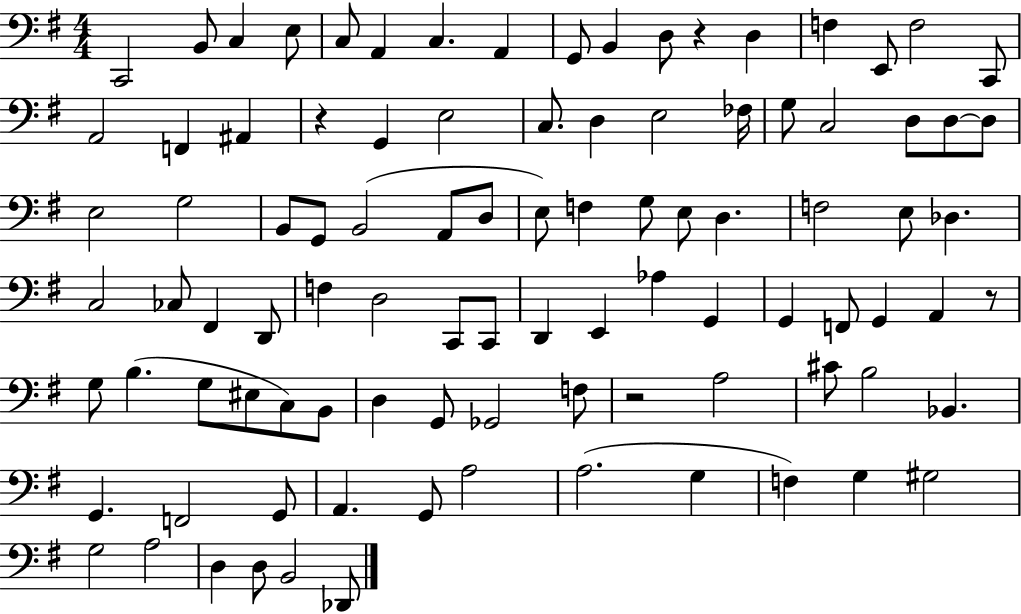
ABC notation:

X:1
T:
M:4/4
L:1/8
K:G clef=bass
C,,4 B,, C,2 E, | C, A,,2 C,3 A,,2 | G,, B,,2 D, z2 D,2 | =F,2 E,, =F,4 C,, |
A,,4 =F,,2 ^A,,2 | z2 G,,2 E,4 | C,3/2 D,2 E,4 _F,/2 | G, C,4 D, D,- D, |
E,4 G,4 | B,, G,, (B,,4 A,, D, | E,) =F,2 G, E, D,3 | =F,4 E, _D,3 |
C,4 _C, F,,2 D,, | =F,2 D,4 C,, C,, | D,,2 E,,2 _A,2 G,,2 | G,,2 =F,, G,,2 A,,2 z |
G, (B,3 G, ^E, C,) B,, | D,2 G,, _G,,4 =F, | z4 A,4 | ^C B,4 _B,,3 |
G,,3 =F,,4 G,, | A,,3 G,, A,4 | (A,6 G,2 | =F,2) G,2 ^G,4 |
G,4 A,4 | D,2 D, B,,4 _D,, |]